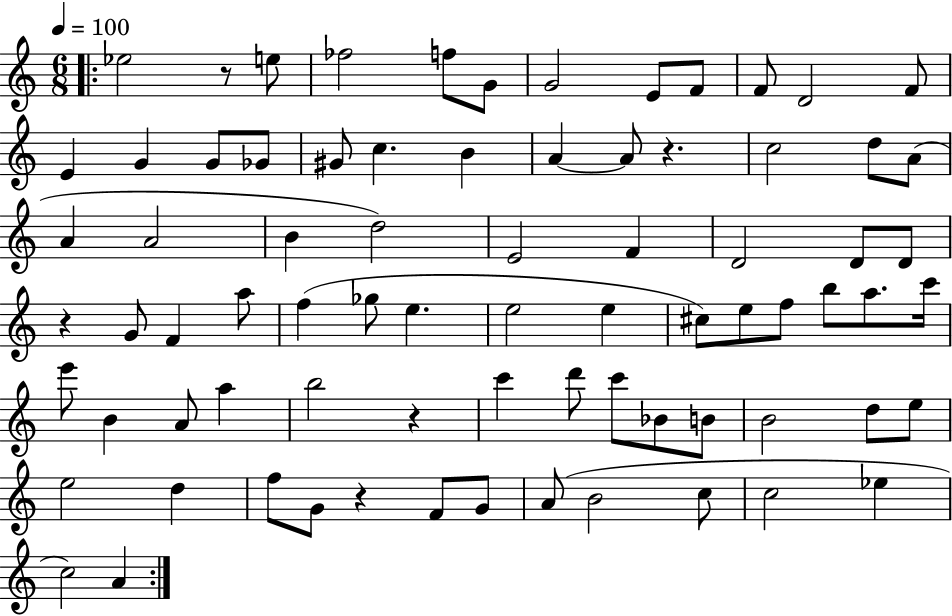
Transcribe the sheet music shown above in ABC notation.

X:1
T:
M:6/8
L:1/8
Q:1/4=100
K:C
|: _e4 z =e | _f4 =f G | G4 E F | F D4 F |
E2 G2 G _G | ^G c3 B2 | A2- A z3 | c4 d (A |
A2 A4 | B2 d4) | E4 F2 | D4 D D |
z2 G F2 a | (f2 _g e3 | e4 e2 | ^c) e f b a3/2 =c'/2 |
e' B2 A a2 | b4 z2 | c'2 d' c' _B =B | B4 d e |
e4 d2 | f G z2 F G | (A B4 c | c4 _e2 |
c4) A2 :|